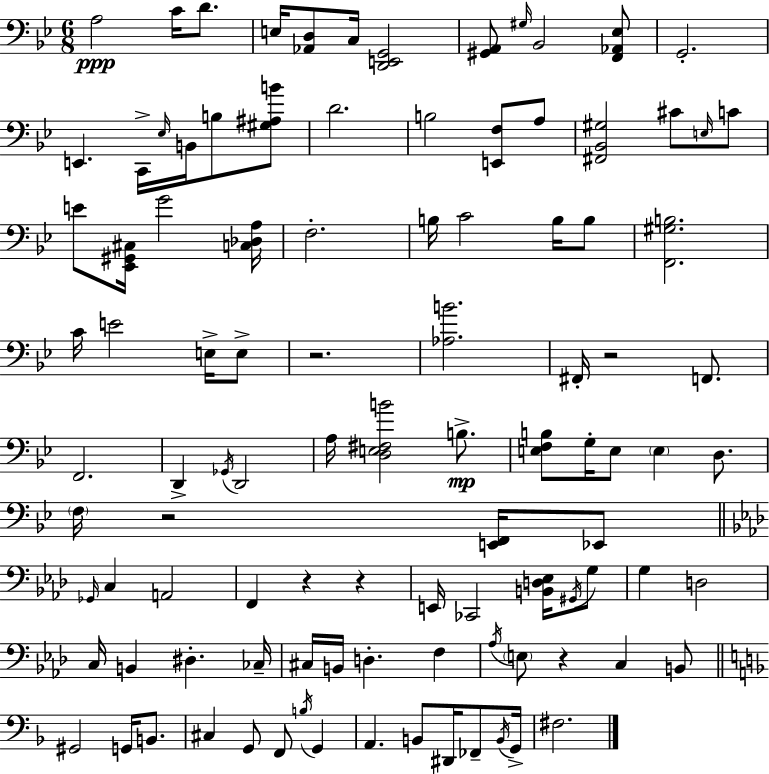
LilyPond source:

{
  \clef bass
  \numericTimeSignature
  \time 6/8
  \key g \minor
  a2\ppp c'16 d'8. | e16 <aes, d>8 c16 <d, e, g,>2 | <gis, a,>8 \grace { gis16 } bes,2 <f, aes, ees>8 | g,2.-. | \break e,4. c,16-> \grace { ees16 } b,16 b8 <gis ais b'>8 | d'2. | b2 <e, f>8 a8 | <fis, bes, gis>2 cis'8 \grace { e16 } c'8 | \break e'8 <ees, gis, cis>16 g'2 <c des a>16 | f2.-. | b16 c'2 b16 b8 | <f, gis b>2. | \break c'16 e'2 e16-> e8-> | r2. | <aes b'>2. | fis,16-. r2 f,8. | \break f,2. | d,4-> \acciaccatura { ges,16 } d,2 | a16 <d e fis b'>2 b8.->\mp | <e f b>8 g16-. e8 \parenthesize e4 d8. | \break \parenthesize f16 r2 <e, f,>16 ees,8 | \bar "||" \break \key aes \major \grace { ges,16 } c4 a,2 | f,4 r4 r4 | e,16 ces,2 <b, d ees>16 \acciaccatura { gis,16 } g8 | g4 d2 | \break c16 b,4 dis4.-. ces16-- | cis16 b,16 d4.-. f4 | \acciaccatura { aes16 } \parenthesize e8 r4 c4 b,8 | \bar "||" \break \key d \minor gis,2 g,16 b,8. | cis4 g,8 f,8 \acciaccatura { b16 } g,4 | a,4. b,8 dis,16 fes,8-- \acciaccatura { b,16 } g,16-> | fis2. | \break \bar "|."
}